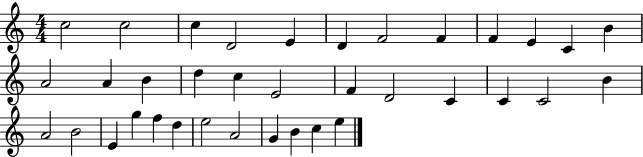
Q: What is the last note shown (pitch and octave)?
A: E5